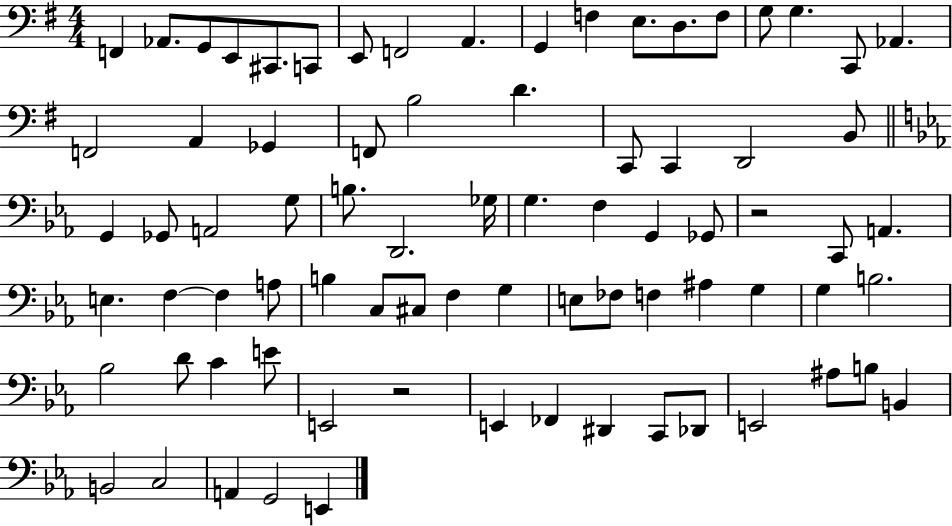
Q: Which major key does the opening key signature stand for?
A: G major